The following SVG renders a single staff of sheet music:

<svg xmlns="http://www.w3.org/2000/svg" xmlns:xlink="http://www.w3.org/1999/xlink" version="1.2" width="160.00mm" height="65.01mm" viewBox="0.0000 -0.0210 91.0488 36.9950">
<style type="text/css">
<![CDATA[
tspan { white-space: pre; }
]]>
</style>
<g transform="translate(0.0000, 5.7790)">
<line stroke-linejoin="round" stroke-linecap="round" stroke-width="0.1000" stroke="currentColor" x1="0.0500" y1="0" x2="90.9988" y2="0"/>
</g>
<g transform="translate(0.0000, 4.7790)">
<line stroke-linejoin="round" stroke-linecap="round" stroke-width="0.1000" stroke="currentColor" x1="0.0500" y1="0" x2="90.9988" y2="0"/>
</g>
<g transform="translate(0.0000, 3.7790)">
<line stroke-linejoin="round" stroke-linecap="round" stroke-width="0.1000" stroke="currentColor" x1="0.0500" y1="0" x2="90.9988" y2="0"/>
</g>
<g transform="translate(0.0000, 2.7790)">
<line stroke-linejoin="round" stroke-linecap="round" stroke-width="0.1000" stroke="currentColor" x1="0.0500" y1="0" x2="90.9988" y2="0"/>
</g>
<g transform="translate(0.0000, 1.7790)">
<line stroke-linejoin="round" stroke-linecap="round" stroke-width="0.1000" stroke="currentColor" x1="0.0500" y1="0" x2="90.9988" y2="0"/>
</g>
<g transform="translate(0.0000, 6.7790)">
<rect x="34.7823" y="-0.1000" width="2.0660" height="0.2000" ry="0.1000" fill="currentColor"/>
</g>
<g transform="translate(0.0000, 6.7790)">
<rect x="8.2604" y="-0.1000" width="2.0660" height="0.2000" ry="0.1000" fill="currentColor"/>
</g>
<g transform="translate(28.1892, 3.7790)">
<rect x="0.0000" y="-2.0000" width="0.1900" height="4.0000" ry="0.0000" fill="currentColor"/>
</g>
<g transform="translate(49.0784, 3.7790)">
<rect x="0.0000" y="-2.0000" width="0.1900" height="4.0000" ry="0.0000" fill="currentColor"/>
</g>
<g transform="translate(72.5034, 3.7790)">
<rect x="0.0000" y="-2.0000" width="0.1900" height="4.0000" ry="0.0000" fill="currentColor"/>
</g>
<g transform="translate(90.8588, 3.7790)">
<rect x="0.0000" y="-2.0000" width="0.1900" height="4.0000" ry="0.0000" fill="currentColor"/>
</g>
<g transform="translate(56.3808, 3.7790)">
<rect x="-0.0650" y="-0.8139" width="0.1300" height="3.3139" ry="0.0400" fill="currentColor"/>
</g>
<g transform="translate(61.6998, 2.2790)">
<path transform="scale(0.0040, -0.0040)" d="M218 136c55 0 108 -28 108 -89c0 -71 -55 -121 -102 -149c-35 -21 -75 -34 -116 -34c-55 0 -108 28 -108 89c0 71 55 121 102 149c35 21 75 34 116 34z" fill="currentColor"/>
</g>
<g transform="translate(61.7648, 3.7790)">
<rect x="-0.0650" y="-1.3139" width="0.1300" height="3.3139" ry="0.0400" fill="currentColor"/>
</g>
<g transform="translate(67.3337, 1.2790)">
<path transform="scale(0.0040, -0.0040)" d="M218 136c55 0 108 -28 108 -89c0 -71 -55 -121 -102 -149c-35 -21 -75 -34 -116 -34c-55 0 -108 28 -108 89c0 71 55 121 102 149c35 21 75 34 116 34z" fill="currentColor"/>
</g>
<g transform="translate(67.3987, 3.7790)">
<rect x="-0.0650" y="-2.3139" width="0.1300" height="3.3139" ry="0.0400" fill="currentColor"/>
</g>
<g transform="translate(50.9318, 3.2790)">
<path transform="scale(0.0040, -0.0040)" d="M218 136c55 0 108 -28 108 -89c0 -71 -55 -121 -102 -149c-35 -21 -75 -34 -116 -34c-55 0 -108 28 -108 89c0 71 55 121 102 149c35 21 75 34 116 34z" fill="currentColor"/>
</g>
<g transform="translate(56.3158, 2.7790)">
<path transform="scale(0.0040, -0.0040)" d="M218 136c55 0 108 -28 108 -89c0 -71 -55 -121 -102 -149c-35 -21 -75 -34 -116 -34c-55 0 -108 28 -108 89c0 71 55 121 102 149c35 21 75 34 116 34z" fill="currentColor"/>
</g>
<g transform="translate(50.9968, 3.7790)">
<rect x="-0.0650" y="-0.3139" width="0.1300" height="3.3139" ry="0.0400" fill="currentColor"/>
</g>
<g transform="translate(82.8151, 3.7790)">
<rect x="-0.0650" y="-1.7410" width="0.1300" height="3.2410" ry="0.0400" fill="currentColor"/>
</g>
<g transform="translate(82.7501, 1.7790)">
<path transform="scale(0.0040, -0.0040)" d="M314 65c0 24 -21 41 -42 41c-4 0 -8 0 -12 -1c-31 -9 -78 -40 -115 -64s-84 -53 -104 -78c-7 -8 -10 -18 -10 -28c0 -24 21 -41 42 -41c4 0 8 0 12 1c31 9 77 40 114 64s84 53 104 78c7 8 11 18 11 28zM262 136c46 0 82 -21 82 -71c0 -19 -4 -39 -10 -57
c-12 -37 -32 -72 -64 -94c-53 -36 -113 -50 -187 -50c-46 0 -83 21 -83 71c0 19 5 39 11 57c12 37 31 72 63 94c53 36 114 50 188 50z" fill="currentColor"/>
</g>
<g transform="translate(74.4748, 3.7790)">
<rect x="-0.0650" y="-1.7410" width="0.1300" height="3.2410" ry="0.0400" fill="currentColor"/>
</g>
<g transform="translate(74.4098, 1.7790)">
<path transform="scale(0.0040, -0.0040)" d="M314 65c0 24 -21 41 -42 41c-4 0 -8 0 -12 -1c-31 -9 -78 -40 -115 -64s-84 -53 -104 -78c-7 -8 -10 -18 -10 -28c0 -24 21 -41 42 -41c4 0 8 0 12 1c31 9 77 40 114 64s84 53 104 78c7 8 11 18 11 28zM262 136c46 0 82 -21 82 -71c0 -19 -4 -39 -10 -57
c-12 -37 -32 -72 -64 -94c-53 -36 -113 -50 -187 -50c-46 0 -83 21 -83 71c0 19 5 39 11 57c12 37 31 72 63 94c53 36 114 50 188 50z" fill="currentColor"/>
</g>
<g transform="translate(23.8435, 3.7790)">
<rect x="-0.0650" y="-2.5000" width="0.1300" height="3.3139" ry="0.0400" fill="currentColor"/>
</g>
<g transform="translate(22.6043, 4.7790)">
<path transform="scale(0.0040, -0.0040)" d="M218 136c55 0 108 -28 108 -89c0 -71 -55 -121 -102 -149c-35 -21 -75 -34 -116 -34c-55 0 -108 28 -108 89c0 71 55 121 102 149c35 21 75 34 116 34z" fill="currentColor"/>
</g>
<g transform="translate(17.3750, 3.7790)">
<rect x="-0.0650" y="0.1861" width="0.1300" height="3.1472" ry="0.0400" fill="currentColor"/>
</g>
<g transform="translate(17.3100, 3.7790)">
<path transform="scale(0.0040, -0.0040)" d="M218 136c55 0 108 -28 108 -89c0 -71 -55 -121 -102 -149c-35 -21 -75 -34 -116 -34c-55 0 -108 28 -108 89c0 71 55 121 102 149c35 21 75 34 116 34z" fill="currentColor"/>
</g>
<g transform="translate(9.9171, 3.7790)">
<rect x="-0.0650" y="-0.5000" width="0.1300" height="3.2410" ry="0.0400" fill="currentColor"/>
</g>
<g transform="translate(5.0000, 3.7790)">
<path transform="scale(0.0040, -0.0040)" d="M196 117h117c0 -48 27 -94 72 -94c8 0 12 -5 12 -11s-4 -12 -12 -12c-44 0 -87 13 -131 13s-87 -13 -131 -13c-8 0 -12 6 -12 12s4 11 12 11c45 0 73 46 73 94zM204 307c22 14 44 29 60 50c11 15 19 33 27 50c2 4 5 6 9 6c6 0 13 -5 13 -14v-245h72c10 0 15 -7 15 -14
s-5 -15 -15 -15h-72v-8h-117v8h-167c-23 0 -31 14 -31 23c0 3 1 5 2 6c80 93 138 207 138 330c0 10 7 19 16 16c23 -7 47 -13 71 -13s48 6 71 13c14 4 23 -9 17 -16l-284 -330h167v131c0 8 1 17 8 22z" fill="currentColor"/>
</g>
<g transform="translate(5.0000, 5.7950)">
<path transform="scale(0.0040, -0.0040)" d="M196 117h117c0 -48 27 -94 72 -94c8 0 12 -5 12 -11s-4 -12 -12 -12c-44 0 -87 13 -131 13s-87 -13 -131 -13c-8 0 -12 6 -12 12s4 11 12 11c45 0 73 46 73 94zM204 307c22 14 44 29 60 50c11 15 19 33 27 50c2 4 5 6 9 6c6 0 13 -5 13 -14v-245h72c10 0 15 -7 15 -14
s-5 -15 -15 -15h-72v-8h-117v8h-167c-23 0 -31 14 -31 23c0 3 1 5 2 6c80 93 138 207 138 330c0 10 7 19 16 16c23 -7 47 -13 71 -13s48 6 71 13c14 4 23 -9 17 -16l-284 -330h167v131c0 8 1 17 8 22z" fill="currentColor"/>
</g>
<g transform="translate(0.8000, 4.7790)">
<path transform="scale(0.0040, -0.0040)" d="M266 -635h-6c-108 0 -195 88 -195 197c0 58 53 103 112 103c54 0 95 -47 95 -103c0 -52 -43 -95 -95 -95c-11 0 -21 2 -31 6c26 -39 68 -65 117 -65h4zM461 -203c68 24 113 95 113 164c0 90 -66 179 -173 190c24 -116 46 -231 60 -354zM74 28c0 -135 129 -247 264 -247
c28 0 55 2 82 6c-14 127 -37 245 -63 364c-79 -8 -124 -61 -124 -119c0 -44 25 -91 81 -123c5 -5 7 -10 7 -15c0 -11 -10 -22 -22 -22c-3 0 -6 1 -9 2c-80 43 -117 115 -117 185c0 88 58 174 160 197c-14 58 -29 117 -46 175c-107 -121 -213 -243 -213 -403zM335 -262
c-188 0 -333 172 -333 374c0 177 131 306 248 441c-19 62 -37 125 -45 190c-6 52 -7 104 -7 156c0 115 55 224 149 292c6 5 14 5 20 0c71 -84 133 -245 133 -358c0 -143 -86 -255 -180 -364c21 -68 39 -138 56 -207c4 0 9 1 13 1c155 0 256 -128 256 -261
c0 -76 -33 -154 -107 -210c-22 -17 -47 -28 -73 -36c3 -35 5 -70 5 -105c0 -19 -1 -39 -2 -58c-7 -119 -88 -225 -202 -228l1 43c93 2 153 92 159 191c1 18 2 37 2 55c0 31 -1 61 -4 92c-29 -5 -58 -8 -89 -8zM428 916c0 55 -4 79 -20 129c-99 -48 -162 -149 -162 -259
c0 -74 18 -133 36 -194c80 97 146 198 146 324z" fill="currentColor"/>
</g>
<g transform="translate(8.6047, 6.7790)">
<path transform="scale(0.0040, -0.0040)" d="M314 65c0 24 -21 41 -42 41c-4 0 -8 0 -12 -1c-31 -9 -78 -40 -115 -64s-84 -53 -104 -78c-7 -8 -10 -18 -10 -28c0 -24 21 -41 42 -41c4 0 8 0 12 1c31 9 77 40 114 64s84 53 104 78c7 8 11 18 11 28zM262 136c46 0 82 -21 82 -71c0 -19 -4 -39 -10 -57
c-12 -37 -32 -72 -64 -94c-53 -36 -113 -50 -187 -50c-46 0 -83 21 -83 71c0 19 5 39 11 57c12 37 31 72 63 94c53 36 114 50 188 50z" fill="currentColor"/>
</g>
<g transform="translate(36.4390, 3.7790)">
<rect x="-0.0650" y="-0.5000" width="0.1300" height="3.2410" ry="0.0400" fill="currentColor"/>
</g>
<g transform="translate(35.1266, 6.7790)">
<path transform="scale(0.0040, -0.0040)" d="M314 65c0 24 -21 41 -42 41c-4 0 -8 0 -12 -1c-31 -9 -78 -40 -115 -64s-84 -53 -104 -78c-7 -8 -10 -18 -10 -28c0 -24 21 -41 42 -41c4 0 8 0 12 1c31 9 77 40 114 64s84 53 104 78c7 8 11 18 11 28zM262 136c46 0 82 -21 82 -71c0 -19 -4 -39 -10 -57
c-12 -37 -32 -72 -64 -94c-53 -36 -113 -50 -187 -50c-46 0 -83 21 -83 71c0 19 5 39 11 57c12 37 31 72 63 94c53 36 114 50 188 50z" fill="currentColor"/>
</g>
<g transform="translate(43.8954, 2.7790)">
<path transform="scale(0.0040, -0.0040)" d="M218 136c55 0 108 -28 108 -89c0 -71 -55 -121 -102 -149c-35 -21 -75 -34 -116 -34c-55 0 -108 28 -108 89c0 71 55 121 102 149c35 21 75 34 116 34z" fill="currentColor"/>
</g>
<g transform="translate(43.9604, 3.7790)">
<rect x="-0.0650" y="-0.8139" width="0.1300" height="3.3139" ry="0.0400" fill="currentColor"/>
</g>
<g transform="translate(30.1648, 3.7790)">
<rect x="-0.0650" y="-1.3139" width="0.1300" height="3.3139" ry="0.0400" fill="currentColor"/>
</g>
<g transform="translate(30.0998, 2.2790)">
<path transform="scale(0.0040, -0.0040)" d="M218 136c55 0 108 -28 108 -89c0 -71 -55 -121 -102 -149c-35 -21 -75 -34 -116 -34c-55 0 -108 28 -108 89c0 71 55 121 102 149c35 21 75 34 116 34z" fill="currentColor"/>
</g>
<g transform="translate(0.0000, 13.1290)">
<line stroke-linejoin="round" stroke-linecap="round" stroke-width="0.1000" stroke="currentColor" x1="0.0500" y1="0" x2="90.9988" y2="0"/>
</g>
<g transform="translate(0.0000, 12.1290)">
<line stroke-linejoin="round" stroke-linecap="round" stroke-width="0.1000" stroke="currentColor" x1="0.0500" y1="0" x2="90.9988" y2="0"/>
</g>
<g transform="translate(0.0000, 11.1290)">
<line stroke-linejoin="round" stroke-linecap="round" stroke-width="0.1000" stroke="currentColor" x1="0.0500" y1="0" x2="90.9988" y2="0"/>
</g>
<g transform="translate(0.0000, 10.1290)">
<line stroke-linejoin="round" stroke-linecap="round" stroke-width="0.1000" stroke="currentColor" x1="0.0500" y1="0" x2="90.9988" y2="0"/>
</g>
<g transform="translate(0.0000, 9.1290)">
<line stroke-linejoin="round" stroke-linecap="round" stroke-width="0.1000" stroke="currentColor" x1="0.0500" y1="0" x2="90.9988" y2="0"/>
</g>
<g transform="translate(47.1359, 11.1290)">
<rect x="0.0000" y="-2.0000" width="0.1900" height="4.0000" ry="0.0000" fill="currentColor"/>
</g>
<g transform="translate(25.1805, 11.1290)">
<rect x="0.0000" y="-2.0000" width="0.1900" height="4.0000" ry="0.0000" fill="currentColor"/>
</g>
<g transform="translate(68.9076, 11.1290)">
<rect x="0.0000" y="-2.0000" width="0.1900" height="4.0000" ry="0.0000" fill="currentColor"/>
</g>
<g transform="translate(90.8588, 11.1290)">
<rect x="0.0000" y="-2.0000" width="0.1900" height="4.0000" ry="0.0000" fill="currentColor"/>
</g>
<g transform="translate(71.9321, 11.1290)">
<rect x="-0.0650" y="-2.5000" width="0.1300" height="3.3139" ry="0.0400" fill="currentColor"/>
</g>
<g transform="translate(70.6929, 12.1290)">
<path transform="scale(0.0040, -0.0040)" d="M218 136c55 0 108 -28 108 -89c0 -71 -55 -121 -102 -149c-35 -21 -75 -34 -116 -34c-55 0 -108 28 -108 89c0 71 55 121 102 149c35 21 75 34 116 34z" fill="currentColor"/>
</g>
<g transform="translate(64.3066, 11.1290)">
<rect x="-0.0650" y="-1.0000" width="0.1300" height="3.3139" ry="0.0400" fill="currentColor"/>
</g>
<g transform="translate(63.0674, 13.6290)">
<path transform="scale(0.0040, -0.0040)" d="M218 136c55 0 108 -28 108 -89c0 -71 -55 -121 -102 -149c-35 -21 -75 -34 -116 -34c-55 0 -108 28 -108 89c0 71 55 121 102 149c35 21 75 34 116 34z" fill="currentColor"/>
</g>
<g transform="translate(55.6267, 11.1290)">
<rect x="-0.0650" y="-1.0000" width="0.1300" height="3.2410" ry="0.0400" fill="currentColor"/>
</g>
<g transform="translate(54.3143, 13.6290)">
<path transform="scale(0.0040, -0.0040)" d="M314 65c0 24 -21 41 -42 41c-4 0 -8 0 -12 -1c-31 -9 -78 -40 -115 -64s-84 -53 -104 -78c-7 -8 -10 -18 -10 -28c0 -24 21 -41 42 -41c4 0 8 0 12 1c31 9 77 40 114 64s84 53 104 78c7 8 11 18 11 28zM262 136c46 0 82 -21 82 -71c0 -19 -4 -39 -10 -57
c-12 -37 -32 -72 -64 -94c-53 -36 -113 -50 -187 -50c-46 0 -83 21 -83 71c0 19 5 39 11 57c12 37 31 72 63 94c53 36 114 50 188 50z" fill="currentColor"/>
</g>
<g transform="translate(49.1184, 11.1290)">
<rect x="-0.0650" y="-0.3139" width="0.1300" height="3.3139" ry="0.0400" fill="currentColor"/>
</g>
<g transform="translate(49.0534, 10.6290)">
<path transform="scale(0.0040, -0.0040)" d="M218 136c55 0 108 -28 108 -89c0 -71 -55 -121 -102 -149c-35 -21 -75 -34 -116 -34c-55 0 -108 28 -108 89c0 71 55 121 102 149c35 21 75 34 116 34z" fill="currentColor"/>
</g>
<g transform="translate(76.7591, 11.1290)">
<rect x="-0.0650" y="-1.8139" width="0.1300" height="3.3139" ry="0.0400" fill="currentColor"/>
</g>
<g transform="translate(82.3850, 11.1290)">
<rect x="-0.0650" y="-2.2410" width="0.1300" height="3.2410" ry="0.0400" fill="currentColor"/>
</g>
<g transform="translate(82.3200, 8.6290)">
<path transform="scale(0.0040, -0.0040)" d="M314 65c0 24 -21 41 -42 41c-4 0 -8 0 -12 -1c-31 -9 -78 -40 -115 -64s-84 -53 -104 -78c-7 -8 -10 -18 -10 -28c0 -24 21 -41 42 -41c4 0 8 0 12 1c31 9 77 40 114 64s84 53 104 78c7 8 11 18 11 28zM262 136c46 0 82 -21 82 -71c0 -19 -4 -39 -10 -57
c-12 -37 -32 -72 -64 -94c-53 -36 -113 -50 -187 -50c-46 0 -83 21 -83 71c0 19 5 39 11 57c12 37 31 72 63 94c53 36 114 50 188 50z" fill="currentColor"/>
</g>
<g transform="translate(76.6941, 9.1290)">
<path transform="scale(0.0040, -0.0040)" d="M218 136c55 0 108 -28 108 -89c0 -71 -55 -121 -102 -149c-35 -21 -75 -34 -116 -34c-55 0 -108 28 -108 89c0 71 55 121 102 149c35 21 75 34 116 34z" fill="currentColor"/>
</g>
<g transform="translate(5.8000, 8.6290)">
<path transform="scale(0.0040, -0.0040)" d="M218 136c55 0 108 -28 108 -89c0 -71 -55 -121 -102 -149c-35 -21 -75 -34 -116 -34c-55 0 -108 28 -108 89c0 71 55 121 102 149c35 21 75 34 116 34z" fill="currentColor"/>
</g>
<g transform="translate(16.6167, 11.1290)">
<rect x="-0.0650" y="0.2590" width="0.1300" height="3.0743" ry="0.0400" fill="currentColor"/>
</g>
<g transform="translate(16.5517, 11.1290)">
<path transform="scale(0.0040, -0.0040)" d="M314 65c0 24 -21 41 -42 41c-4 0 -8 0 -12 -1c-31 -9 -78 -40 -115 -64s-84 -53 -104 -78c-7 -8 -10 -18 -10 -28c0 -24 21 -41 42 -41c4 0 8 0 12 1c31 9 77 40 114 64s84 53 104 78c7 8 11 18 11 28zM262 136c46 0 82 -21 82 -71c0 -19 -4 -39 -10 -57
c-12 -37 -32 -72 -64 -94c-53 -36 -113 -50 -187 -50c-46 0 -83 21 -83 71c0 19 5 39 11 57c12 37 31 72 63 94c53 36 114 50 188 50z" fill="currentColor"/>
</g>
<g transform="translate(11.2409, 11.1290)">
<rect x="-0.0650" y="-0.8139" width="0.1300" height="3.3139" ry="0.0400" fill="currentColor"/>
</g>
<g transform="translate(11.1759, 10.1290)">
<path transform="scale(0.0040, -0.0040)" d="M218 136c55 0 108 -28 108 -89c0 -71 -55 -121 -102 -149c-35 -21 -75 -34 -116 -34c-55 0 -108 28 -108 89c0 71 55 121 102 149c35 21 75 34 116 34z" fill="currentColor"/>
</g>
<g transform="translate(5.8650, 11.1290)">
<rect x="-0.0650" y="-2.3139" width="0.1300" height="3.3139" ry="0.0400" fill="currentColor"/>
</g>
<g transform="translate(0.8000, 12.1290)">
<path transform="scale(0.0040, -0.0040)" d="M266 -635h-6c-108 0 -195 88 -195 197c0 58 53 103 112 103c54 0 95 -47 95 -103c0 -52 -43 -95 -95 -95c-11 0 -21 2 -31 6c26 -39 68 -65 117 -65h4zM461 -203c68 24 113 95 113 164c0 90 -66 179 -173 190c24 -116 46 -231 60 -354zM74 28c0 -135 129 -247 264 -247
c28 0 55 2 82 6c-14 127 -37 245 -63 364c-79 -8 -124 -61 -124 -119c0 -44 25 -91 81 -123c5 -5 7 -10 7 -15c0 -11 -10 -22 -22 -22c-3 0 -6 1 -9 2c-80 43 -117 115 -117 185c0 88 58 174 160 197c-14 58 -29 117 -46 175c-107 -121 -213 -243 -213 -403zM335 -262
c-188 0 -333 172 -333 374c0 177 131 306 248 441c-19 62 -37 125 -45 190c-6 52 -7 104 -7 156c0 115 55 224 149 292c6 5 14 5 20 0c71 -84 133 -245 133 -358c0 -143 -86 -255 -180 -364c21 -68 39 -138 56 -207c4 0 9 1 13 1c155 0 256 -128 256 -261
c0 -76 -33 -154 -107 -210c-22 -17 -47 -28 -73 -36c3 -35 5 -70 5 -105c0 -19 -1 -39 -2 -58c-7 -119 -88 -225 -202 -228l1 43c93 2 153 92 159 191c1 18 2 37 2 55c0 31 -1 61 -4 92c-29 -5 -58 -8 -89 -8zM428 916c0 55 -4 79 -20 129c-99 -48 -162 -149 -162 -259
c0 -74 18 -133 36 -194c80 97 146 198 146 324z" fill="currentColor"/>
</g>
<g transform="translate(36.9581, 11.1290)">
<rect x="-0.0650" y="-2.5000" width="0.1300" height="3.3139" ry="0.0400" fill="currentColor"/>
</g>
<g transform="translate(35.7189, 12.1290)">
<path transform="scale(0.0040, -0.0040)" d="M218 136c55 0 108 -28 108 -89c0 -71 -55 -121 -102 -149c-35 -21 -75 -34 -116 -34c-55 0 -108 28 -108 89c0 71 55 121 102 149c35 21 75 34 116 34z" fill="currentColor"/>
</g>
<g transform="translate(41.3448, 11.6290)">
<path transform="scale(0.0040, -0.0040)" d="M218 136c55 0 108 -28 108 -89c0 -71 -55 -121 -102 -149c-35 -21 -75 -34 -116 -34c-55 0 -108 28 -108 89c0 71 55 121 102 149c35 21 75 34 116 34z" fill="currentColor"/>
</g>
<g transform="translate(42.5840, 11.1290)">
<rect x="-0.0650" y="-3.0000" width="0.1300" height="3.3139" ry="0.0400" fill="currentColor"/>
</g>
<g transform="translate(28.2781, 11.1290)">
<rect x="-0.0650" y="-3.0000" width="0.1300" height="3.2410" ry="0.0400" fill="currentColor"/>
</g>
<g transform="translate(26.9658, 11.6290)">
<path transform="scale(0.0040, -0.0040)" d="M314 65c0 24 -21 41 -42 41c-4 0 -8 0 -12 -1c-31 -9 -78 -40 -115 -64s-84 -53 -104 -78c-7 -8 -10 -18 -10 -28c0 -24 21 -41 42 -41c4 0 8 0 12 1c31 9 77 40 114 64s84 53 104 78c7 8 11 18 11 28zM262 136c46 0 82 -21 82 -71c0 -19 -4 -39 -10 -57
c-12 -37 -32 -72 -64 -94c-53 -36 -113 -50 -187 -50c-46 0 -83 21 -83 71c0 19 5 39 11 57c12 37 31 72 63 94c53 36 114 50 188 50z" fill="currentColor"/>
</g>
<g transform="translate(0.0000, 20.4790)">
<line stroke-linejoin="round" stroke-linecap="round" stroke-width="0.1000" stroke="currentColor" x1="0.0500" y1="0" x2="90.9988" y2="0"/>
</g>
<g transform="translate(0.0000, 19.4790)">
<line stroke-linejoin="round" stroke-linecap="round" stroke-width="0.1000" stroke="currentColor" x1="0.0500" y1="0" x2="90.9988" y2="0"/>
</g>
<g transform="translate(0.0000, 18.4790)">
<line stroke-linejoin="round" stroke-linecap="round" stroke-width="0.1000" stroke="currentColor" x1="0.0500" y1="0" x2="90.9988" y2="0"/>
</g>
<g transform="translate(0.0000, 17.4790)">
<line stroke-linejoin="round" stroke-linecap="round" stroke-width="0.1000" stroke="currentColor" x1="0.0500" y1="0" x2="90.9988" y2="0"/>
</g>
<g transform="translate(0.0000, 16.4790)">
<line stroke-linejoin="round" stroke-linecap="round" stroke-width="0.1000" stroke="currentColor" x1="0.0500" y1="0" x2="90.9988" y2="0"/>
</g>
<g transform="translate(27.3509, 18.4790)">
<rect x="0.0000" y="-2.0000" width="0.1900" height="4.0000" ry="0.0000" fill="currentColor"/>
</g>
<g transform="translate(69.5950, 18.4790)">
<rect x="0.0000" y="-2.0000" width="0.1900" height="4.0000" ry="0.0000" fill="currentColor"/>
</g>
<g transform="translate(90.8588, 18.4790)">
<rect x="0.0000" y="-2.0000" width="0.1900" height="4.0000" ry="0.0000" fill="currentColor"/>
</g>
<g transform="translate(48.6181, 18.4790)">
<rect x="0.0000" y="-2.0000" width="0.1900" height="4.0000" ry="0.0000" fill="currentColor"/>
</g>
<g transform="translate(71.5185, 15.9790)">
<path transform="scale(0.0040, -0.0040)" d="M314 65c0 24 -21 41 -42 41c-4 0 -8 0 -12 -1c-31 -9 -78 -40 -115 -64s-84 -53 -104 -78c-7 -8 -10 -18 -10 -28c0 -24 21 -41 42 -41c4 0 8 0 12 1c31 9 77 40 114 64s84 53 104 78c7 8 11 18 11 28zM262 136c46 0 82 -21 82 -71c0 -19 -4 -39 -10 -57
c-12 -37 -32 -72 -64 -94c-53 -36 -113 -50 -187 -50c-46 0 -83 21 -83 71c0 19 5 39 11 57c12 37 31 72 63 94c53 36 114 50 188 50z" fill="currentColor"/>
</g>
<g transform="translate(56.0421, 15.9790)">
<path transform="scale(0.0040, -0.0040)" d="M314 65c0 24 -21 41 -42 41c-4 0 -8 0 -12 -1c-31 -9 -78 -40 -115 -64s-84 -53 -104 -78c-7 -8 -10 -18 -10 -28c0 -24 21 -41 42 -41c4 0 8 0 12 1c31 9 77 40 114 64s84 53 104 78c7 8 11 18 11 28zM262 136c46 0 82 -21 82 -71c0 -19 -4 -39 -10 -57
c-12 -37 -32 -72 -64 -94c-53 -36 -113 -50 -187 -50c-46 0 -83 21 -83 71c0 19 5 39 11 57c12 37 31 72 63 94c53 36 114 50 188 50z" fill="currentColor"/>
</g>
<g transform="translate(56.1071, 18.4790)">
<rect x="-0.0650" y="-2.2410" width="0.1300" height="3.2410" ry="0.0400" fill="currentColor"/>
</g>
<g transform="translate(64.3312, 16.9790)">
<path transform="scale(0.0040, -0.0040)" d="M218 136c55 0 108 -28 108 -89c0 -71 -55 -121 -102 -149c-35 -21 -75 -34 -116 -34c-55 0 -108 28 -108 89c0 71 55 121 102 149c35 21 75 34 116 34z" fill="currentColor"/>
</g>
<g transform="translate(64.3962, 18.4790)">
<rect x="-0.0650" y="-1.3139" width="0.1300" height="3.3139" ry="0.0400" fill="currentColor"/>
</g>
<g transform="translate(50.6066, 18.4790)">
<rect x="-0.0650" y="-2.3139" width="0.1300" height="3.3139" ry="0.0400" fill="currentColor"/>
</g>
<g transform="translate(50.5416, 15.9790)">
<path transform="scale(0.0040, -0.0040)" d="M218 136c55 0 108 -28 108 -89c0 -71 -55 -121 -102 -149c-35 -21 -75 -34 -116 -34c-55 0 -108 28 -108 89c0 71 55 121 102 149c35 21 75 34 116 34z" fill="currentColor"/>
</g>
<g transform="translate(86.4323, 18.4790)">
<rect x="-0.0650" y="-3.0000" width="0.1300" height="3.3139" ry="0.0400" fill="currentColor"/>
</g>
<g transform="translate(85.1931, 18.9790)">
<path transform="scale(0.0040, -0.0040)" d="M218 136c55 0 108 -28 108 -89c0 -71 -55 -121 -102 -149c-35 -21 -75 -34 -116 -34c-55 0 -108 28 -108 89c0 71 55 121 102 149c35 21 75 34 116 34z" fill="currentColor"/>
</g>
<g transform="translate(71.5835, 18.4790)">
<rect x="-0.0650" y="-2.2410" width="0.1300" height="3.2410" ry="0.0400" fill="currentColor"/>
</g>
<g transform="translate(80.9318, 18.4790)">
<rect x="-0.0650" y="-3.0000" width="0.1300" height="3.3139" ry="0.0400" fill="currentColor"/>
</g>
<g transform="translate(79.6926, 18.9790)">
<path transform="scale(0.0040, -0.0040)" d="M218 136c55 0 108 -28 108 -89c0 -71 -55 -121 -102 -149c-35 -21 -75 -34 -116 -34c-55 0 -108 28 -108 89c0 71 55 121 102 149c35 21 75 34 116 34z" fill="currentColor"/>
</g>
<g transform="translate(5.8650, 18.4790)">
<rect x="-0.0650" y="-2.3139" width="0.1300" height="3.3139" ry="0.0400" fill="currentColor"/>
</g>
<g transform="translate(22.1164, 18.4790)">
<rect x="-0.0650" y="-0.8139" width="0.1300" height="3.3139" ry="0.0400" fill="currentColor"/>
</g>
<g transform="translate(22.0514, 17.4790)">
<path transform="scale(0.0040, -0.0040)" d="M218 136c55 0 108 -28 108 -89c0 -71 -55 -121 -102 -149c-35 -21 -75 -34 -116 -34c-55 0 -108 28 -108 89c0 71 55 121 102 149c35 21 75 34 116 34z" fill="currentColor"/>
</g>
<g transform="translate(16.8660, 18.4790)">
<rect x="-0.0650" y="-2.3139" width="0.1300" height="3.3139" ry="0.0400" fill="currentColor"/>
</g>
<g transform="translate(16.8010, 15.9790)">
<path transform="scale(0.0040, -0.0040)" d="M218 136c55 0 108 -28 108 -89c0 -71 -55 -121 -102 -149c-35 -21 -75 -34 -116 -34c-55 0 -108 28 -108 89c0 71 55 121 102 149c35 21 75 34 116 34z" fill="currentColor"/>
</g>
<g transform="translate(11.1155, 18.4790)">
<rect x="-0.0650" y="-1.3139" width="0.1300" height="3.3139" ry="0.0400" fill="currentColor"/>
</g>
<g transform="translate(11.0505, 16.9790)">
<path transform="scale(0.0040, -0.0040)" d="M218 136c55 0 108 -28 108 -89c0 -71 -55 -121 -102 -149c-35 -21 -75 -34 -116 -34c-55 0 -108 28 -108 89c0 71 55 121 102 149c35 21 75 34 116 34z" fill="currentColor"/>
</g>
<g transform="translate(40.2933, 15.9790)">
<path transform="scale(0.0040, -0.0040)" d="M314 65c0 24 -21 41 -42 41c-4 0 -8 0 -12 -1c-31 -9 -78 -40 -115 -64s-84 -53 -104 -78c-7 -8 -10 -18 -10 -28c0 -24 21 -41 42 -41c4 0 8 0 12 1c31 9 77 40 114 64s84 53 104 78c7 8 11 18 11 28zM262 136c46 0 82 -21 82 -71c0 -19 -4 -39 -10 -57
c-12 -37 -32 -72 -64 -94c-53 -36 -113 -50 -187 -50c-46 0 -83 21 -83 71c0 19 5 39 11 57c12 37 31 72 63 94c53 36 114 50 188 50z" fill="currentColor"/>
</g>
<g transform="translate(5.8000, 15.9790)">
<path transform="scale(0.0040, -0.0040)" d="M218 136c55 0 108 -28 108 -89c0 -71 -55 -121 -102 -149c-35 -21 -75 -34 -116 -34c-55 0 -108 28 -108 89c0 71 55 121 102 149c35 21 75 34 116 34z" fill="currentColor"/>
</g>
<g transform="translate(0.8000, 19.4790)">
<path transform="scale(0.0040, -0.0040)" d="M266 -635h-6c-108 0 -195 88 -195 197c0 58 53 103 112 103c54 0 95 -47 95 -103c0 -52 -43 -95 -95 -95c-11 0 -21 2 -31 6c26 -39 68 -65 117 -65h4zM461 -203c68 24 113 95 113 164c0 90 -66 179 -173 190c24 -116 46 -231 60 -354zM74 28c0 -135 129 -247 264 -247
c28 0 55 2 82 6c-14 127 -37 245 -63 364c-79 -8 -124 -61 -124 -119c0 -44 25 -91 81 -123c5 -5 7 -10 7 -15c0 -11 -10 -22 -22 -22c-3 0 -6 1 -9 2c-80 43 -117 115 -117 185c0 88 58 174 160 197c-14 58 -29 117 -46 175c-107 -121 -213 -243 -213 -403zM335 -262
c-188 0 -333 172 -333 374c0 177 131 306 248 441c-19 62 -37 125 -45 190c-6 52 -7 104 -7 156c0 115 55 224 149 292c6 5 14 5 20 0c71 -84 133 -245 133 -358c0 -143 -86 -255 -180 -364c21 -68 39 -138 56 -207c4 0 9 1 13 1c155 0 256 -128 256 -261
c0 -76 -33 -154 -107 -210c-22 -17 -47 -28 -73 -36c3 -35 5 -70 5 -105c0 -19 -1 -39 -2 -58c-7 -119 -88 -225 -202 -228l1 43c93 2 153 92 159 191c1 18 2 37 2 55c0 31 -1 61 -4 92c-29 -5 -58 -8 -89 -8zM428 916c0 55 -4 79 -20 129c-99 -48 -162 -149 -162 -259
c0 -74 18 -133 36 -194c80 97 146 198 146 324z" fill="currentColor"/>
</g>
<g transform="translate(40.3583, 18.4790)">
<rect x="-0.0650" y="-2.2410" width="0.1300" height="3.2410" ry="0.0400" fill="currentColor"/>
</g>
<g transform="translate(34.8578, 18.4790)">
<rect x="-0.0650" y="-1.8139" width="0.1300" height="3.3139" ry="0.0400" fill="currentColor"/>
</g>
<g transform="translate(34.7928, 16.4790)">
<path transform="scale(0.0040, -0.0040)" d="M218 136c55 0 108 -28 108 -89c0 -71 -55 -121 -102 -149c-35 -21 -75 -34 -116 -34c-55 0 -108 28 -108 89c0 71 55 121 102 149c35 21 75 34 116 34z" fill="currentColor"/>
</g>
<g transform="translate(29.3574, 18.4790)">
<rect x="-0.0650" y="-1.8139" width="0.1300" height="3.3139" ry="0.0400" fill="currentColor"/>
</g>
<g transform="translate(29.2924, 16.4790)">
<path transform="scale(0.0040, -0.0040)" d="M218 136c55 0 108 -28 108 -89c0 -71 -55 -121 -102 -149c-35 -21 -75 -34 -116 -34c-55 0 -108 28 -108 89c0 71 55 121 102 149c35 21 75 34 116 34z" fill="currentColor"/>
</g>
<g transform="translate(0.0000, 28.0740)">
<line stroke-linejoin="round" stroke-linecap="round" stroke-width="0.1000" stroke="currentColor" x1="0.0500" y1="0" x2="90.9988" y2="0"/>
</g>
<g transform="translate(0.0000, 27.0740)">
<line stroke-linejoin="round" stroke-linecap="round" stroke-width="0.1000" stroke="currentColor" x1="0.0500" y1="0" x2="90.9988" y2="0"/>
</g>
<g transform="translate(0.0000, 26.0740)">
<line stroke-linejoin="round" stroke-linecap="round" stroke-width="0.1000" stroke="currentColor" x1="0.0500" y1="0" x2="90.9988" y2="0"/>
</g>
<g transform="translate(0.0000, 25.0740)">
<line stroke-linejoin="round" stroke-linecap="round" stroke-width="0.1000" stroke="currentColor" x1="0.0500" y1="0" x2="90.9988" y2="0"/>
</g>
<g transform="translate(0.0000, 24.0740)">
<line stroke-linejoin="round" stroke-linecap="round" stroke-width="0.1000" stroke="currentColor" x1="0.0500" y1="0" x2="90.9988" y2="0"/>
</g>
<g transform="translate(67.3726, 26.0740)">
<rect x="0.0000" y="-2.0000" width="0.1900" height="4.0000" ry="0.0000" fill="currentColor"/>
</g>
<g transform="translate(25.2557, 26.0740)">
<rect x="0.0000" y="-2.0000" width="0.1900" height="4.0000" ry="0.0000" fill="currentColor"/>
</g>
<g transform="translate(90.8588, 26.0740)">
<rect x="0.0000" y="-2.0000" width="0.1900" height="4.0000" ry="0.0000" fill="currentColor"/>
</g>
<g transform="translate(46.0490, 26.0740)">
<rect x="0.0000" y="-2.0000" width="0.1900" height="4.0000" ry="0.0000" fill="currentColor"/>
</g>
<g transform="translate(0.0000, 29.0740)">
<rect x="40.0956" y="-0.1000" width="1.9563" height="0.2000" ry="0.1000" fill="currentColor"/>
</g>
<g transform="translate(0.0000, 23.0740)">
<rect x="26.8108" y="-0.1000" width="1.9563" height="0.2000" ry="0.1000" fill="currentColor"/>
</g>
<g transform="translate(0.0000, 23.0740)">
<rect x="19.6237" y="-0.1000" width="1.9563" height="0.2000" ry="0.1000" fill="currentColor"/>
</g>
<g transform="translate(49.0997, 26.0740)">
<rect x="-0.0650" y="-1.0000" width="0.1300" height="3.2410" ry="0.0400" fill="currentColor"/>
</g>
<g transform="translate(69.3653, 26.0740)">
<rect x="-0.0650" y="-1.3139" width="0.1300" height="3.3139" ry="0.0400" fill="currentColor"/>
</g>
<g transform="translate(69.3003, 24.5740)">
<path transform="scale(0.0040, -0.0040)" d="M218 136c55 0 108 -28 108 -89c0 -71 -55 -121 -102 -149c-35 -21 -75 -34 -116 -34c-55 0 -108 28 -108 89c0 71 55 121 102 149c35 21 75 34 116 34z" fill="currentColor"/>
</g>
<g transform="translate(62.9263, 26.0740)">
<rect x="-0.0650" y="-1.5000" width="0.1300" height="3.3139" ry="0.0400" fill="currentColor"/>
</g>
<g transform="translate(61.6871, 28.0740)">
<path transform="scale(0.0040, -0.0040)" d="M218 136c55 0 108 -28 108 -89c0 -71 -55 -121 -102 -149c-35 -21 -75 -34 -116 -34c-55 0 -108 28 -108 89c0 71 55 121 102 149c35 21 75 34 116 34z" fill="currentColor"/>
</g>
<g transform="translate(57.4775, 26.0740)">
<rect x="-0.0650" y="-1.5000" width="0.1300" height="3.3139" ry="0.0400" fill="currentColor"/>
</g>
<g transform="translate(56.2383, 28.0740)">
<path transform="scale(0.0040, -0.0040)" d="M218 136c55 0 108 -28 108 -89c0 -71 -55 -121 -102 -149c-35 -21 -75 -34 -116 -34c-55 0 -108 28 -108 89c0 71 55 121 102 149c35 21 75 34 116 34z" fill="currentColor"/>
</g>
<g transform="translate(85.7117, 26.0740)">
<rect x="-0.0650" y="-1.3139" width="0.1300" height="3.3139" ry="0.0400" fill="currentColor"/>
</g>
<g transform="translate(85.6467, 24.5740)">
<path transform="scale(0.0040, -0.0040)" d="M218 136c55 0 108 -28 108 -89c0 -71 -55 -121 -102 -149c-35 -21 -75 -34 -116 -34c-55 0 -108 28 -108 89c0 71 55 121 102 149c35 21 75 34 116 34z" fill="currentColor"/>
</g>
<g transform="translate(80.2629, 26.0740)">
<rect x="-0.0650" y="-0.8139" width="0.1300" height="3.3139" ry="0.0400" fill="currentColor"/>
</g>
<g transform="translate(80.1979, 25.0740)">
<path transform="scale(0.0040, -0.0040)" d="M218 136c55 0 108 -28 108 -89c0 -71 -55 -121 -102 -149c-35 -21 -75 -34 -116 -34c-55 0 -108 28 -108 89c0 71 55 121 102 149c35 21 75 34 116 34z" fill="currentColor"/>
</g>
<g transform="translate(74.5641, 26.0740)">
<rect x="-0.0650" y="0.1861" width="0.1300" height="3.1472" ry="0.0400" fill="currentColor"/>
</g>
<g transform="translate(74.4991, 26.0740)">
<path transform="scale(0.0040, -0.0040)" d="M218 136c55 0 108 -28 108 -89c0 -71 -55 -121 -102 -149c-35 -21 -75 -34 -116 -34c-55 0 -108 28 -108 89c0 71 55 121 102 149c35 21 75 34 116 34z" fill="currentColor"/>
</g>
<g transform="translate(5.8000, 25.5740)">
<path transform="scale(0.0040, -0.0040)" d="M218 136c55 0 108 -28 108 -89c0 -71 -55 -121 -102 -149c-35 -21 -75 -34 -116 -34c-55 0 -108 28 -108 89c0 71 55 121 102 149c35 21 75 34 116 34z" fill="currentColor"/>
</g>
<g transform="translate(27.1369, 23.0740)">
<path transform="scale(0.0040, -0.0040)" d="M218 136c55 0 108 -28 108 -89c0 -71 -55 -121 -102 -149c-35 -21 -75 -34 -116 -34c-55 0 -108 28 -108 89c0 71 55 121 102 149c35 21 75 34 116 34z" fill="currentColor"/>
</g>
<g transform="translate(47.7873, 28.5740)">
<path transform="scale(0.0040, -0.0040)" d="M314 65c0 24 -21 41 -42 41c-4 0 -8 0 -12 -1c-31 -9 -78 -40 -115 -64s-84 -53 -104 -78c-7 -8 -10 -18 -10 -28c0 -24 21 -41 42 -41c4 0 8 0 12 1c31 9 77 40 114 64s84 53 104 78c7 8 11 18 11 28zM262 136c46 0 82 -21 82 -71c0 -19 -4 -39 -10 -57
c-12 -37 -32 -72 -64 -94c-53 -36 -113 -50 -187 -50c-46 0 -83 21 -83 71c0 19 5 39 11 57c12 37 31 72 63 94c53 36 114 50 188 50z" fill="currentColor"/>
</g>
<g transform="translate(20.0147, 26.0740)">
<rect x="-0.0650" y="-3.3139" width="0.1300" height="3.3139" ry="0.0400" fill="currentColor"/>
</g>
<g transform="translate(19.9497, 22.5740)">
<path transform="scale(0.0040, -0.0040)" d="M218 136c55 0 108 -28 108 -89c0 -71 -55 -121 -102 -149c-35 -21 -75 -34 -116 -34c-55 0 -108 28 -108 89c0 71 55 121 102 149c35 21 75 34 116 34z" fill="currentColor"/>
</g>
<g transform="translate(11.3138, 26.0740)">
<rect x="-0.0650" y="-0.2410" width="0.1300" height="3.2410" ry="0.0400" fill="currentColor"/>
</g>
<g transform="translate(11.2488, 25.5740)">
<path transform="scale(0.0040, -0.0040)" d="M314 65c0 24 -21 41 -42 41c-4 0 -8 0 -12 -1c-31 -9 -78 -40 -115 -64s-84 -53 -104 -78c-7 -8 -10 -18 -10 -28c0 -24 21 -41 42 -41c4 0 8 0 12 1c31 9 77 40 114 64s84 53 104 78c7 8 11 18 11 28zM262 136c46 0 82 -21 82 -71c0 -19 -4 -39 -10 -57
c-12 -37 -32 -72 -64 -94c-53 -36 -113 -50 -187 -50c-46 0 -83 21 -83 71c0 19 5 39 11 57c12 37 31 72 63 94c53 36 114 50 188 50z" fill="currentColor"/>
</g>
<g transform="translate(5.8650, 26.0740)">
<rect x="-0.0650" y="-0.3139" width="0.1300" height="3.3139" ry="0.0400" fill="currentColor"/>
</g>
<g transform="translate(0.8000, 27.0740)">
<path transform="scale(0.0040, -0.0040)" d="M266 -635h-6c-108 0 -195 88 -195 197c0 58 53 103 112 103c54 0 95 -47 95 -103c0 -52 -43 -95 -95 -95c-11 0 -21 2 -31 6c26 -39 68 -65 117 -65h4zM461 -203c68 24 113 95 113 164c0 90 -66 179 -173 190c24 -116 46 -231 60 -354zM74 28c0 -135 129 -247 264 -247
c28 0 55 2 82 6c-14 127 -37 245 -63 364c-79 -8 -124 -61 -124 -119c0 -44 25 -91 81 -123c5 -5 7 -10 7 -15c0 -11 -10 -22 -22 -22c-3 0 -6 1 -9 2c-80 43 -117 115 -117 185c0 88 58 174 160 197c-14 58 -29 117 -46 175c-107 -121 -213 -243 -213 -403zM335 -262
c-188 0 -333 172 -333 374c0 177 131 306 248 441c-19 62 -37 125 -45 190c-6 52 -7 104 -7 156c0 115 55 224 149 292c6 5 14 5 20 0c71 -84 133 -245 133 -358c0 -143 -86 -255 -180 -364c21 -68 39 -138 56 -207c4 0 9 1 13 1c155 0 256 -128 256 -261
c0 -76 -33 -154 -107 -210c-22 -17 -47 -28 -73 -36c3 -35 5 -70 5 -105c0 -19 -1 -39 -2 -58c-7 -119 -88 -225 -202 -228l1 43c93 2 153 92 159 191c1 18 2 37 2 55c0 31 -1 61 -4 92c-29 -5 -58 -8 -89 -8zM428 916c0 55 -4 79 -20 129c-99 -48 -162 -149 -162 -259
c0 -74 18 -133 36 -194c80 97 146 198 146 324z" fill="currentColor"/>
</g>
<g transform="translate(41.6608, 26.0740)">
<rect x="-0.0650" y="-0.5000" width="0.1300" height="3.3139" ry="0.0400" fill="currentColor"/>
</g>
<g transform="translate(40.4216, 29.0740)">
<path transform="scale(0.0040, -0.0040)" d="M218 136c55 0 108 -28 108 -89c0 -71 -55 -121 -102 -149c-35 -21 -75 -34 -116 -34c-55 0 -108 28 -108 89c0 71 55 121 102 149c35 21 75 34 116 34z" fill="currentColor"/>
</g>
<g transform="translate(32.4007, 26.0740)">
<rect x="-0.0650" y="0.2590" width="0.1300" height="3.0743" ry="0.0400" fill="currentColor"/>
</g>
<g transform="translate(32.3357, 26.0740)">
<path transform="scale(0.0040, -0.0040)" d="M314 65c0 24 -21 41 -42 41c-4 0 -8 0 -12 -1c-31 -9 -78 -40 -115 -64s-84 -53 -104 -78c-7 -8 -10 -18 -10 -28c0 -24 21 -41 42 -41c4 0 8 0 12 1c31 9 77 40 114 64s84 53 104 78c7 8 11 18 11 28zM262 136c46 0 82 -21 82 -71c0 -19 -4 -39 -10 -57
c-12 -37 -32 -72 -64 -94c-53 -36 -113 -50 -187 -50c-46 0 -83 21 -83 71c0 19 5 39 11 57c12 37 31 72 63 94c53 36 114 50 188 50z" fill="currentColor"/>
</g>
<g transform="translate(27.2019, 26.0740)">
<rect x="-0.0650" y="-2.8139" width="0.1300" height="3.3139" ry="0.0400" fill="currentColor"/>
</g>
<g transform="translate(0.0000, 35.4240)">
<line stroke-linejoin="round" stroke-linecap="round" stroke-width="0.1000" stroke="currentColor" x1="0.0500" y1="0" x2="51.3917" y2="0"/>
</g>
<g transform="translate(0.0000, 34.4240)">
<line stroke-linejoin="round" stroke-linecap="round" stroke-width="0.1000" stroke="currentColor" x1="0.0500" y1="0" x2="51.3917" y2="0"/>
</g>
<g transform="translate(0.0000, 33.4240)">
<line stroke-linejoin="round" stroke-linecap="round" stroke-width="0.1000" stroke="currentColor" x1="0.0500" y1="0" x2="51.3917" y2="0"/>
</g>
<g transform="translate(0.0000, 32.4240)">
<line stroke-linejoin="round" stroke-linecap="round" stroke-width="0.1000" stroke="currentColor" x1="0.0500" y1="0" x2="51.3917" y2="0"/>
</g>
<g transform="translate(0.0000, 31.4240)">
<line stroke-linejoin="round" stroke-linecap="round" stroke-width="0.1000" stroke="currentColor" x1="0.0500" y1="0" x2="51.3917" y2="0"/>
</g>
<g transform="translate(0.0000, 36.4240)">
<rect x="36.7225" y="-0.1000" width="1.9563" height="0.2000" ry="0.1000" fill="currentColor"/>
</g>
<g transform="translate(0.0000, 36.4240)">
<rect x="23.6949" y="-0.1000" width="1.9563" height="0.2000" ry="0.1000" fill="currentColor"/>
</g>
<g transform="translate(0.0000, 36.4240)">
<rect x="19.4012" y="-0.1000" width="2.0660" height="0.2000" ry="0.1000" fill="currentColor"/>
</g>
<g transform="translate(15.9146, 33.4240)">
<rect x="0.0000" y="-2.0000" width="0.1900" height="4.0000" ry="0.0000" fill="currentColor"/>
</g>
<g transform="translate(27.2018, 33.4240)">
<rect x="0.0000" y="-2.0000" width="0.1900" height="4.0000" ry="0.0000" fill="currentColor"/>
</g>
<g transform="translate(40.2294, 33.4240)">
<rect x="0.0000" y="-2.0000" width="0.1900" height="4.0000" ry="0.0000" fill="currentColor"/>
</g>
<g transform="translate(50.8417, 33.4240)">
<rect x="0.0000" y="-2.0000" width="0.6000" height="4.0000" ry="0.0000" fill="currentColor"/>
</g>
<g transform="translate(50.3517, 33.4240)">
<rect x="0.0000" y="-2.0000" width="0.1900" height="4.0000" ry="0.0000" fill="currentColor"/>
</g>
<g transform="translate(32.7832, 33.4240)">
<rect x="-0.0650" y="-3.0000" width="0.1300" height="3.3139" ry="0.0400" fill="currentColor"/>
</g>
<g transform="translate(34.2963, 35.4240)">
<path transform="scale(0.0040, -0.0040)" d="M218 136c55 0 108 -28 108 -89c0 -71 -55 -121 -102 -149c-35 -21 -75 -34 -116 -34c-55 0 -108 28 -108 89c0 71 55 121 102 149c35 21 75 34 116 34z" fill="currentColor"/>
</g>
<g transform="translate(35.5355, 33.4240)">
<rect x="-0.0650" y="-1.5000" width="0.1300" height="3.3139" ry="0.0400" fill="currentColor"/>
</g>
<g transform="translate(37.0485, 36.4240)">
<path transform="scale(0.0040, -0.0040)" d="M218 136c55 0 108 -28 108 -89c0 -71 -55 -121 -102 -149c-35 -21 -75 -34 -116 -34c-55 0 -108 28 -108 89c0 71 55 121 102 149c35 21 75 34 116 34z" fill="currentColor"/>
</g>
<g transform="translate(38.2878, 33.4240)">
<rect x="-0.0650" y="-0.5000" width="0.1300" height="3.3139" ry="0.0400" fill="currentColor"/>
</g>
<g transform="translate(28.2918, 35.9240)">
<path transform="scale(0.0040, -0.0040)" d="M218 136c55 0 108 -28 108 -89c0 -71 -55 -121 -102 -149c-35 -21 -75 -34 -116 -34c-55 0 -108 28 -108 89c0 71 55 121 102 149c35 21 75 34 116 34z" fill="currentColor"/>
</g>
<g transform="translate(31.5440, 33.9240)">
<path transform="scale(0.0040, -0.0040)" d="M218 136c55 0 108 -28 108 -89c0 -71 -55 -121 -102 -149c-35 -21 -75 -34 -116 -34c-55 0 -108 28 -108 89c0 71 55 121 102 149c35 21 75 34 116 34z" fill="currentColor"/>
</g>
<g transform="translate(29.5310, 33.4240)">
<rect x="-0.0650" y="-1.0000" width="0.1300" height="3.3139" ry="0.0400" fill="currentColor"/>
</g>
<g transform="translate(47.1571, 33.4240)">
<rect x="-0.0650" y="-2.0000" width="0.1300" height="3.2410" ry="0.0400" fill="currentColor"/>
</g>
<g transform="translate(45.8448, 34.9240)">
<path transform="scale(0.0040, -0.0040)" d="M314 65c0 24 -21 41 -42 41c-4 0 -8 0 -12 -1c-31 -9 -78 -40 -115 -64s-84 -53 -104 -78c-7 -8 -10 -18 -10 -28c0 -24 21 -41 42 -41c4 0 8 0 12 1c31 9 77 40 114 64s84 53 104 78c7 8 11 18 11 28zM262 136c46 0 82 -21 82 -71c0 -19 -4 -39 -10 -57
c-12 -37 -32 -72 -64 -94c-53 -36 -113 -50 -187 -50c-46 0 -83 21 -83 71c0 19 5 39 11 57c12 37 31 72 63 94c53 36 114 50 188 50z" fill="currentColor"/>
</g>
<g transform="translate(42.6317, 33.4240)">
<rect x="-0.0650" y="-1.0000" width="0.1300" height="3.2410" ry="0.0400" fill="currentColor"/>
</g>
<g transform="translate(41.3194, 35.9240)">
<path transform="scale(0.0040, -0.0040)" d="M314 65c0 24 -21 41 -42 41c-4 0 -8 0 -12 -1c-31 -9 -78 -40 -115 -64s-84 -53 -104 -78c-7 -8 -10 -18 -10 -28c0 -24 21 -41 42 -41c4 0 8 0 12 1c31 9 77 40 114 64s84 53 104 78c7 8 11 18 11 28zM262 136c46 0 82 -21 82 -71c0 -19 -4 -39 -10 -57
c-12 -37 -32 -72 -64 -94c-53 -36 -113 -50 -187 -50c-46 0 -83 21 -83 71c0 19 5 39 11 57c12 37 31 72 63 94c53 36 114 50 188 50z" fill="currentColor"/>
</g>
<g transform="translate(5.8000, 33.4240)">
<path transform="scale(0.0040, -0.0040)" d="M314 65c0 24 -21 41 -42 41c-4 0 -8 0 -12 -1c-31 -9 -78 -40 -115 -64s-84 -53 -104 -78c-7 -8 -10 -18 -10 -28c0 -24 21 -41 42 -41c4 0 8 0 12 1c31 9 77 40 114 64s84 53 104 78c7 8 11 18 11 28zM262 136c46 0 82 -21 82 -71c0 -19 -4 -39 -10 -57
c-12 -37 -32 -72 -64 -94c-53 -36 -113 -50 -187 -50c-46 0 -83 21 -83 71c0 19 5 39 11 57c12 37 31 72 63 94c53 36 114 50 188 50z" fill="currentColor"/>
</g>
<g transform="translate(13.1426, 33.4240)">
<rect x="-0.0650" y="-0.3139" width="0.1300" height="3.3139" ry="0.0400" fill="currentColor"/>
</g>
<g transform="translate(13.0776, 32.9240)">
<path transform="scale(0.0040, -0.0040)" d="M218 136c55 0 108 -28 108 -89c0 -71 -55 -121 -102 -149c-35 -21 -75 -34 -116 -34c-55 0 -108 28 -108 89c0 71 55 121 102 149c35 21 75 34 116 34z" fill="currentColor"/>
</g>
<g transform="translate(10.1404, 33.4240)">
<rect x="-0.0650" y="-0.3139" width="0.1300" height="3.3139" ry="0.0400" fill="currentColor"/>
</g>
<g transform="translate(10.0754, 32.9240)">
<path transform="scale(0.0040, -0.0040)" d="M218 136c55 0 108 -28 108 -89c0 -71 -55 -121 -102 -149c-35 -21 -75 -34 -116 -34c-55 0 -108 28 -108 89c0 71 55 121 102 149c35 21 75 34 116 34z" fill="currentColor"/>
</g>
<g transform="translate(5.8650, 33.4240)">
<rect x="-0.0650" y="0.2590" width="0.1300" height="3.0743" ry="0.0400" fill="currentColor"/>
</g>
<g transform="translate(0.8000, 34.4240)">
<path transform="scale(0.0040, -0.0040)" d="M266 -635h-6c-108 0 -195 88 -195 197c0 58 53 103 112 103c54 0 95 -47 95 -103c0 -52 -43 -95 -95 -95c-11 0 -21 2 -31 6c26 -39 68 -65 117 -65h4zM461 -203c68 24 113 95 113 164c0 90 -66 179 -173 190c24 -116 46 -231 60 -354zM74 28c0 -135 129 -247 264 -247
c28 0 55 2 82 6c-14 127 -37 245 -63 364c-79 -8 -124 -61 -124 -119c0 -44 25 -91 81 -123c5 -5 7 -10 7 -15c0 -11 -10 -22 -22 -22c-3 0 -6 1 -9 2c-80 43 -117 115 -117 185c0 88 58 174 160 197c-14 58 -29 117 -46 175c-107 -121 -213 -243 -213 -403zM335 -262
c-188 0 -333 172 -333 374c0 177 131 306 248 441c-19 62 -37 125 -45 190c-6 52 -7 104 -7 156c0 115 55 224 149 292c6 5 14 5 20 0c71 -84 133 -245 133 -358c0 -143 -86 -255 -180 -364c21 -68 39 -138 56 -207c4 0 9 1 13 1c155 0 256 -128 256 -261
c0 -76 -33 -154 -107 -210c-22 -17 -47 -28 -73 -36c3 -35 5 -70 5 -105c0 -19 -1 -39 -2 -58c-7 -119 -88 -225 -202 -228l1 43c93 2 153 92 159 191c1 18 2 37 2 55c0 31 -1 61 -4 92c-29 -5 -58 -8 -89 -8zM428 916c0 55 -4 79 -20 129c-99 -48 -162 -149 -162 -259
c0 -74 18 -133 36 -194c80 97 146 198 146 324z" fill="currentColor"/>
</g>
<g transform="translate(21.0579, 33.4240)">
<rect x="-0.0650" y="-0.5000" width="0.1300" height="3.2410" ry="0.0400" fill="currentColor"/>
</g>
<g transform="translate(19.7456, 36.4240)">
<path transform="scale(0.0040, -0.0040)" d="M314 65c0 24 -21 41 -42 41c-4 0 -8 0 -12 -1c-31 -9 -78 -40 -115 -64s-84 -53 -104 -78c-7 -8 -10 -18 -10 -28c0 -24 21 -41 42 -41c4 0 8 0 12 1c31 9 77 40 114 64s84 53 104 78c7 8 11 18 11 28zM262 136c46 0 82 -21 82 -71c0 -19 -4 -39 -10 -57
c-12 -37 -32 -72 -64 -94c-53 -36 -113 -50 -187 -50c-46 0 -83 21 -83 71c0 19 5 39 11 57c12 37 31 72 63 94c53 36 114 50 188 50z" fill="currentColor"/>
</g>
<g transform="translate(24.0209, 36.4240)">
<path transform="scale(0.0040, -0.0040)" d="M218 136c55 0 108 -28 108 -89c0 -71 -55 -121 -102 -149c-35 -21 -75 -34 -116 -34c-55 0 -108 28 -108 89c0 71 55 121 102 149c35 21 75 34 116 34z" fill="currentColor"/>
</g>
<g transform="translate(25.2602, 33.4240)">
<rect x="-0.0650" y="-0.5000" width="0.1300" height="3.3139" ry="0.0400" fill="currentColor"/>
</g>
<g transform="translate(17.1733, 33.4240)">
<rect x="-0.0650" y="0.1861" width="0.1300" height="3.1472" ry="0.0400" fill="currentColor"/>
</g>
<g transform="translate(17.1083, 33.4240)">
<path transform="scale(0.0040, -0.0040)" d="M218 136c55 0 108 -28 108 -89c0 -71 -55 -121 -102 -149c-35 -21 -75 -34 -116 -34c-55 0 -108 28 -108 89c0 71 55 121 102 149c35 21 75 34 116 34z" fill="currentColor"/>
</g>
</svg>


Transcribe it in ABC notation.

X:1
T:
M:4/4
L:1/8
K:C
C4 B2 G2 | e2 C4 d2 | c2 d2 e2 g2 | f4 f4 |
g2 d2 B4 | A4 G2 A2 | c2 D4 D2 | G2 f2 g4 |
g2 e2 g2 d2 | f2 f2 g4 | g2 g4 e2 | g4 A2 A2 |
c2 c4 b2 | a2 B4 C2 | D4 E2 E2 | e2 B2 d2 e2 |
B4 c2 c2 | B2 C4 C2 | D2 A2 E2 C2 | D4 F4 |]